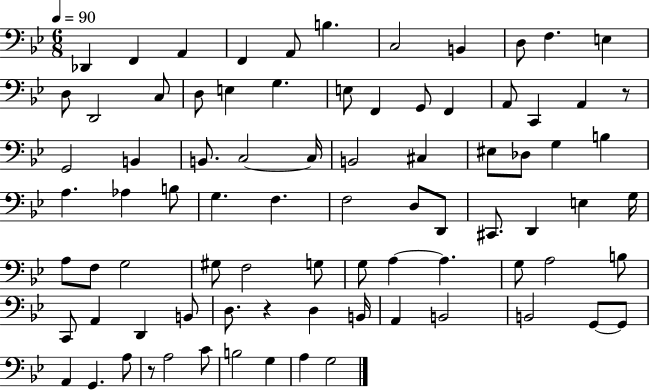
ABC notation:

X:1
T:
M:6/8
L:1/8
Q:1/4=90
K:Bb clef=bass
_D,,2 F,,2 A,,2 | F,,2 A,, =B,3 | C,4 =B,,2 | D, F,3 =E,2 |
D, D,,4 C, | D, =E,2 G,3 | =E, F,,2 G,, F,,2 | A,, C,,2 A,,2 z |
G,,4 =B,,2 | =B,,3/2 C,4- C,/2 | =B,,4 ^C,2 | ^E, _D, G,2 =B,2 |
A,3 _A,2 =B, | G,3 F,3 | F,4 D, D,, | ^C,,3/2 D,,2 =E,2 G,/2 |
A, F, G,4 | ^G, F,4 =G, | G, A,2- A,3 | G, A,4 =B, |
C,, A,,2 D,,2 =B,, | D,3/2 z2 D,2 =B,,/2 | A,,2 =B,,4 | =B,,4 G,,- G,, |
A,,2 G,,3 A, | z A,4 C | =B,4 G,2 | A,2 G,4 |]